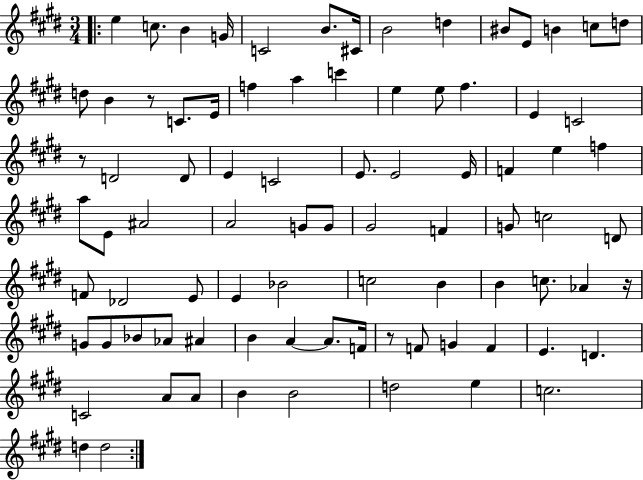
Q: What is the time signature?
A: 3/4